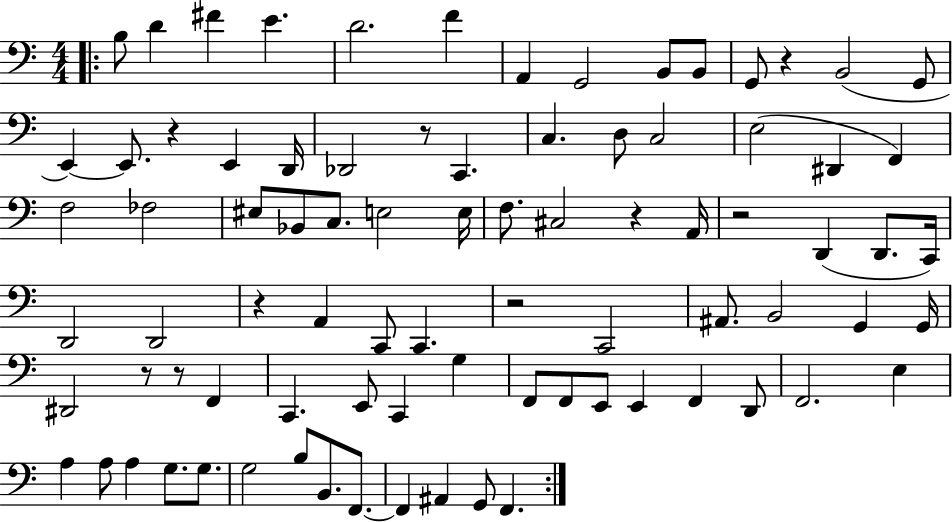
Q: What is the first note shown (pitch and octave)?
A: B3